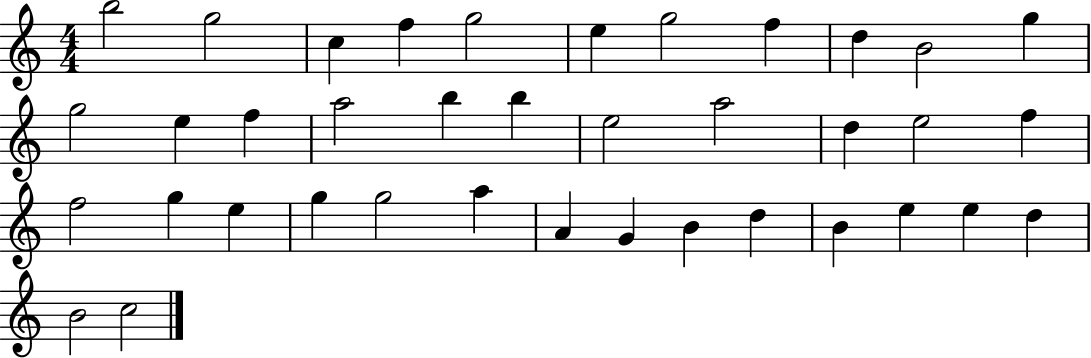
{
  \clef treble
  \numericTimeSignature
  \time 4/4
  \key c \major
  b''2 g''2 | c''4 f''4 g''2 | e''4 g''2 f''4 | d''4 b'2 g''4 | \break g''2 e''4 f''4 | a''2 b''4 b''4 | e''2 a''2 | d''4 e''2 f''4 | \break f''2 g''4 e''4 | g''4 g''2 a''4 | a'4 g'4 b'4 d''4 | b'4 e''4 e''4 d''4 | \break b'2 c''2 | \bar "|."
}